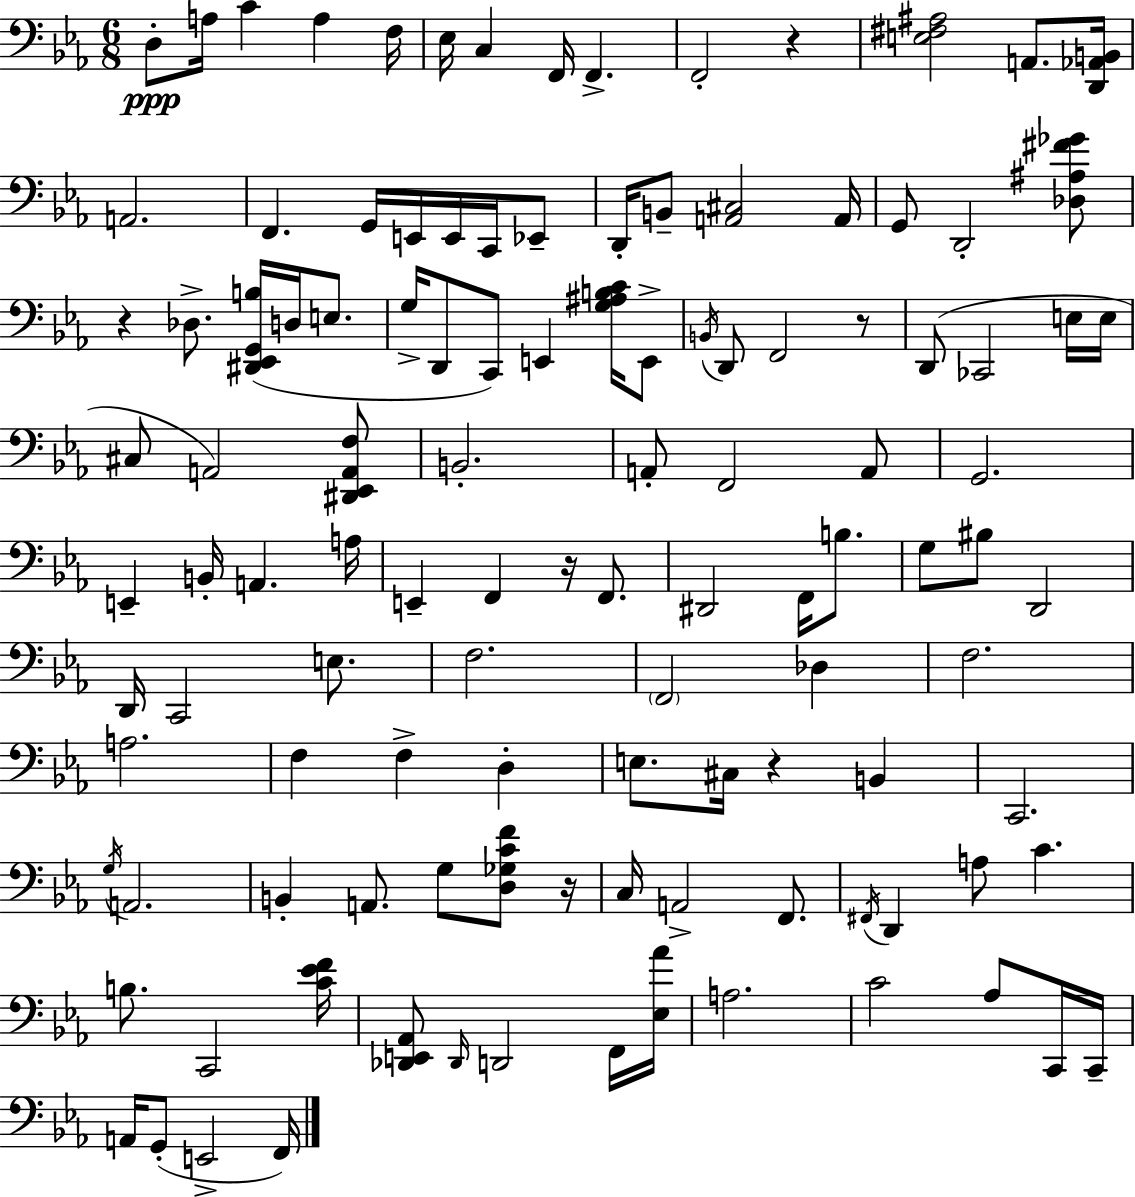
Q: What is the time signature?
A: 6/8